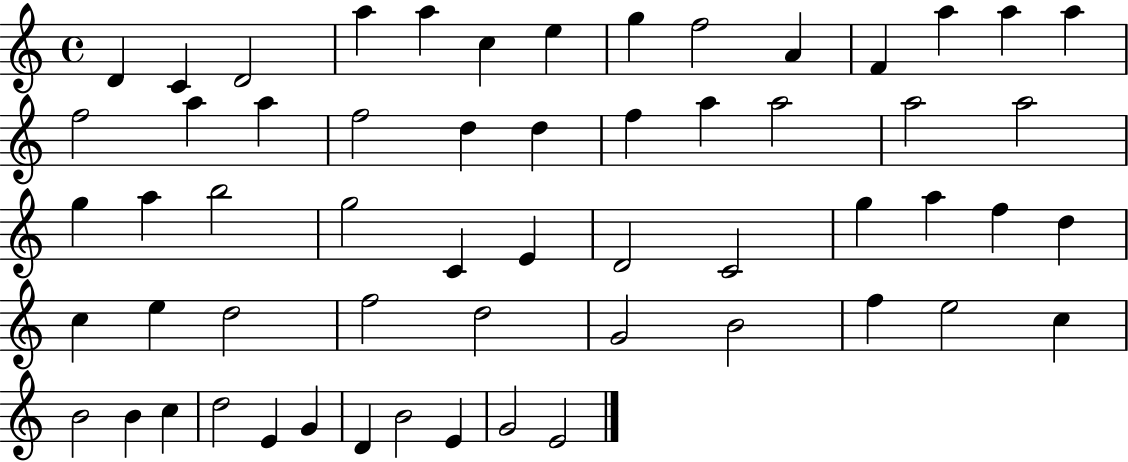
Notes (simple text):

D4/q C4/q D4/h A5/q A5/q C5/q E5/q G5/q F5/h A4/q F4/q A5/q A5/q A5/q F5/h A5/q A5/q F5/h D5/q D5/q F5/q A5/q A5/h A5/h A5/h G5/q A5/q B5/h G5/h C4/q E4/q D4/h C4/h G5/q A5/q F5/q D5/q C5/q E5/q D5/h F5/h D5/h G4/h B4/h F5/q E5/h C5/q B4/h B4/q C5/q D5/h E4/q G4/q D4/q B4/h E4/q G4/h E4/h